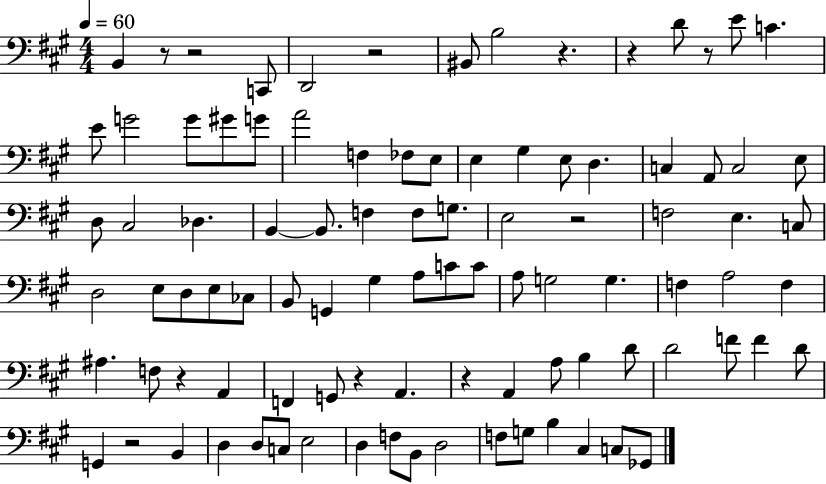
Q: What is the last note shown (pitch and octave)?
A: Gb2